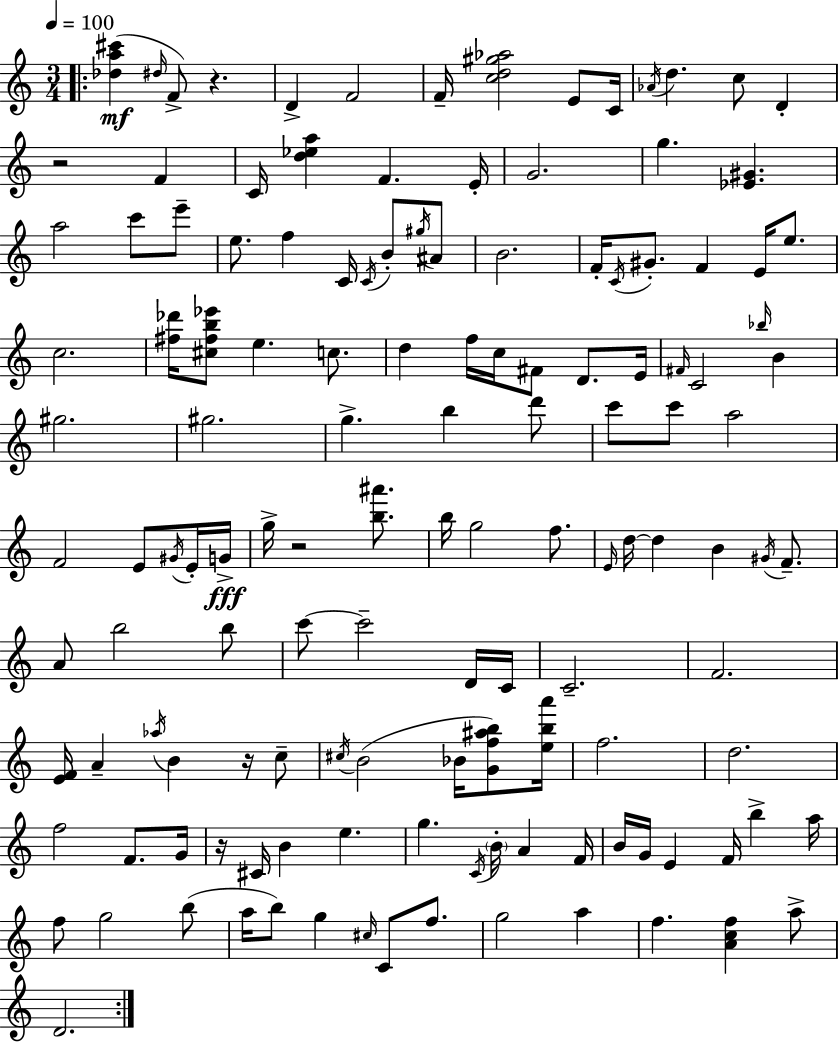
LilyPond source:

{
  \clef treble
  \numericTimeSignature
  \time 3/4
  \key a \minor
  \tempo 4 = 100
  \repeat volta 2 { \bar ".|:" <des'' a'' cis'''>4(\mf \grace { dis''16 } f'8->) r4. | d'4-> f'2 | f'16-- <c'' d'' gis'' aes''>2 e'8 c'16 | \acciaccatura { aes'16 } d''4. c''8 d'4-. | \break r2 f'4 | c'16 <d'' ees'' a''>4 f'4. e'16-. | g'2. | g''4. <ees' gis'>4. | \break a''2 c'''8 e'''8-- | e''8. f''4 c'16 \acciaccatura { c'16 } b'8-. \acciaccatura { gis''16 } ais'8 | b'2. | f'16-. \acciaccatura { c'16 } gis'8.-. f'4 e'16 e''8. | \break c''2. | <fis'' des'''>16 <cis'' fis'' b'' ees'''>8 e''4. c''8. | d''4 f''16 c''16 fis'8 d'8. e'16 | \grace { fis'16 } c'2 \grace { bes''16 } b'4 | \break gis''2. | gis''2. | g''4.-> b''4 d'''8 | c'''8 c'''8 a''2 | \break f'2 e'8 \acciaccatura { gis'16 } e'16-. g'16->\fff | g''16-> r2 <b'' ais'''>8. | b''16 g''2 f''8. | \grace { e'16 } d''16~ d''4 b'4 \acciaccatura { gis'16 } f'8.-- | \break a'8 b''2 b''8 | c'''8~ c'''2-- d'16 c'16 | c'2.-- | f'2. | \break <e' f'>16 a'4-- \acciaccatura { aes''16 } b'4 r16 c''8-- | \acciaccatura { cis''16 }( b'2 bes'16 <g' f'' ais'' b''>8) <e'' b'' a'''>16 | f''2. | d''2. | \break f''2 f'8. g'16 | r16 cis'16 b'4 e''4. | g''4. \acciaccatura { c'16 } \parenthesize b'16-. a'4 f'16 | b'16 g'16 e'4 f'16 b''4-> a''16 | \break f''8 g''2 b''8( | a''16 b''8) g''4 \grace { cis''16 } c'8 f''8. | g''2 a''4 | f''4. <a' c'' f''>4 a''8-> | \break d'2. | }
}